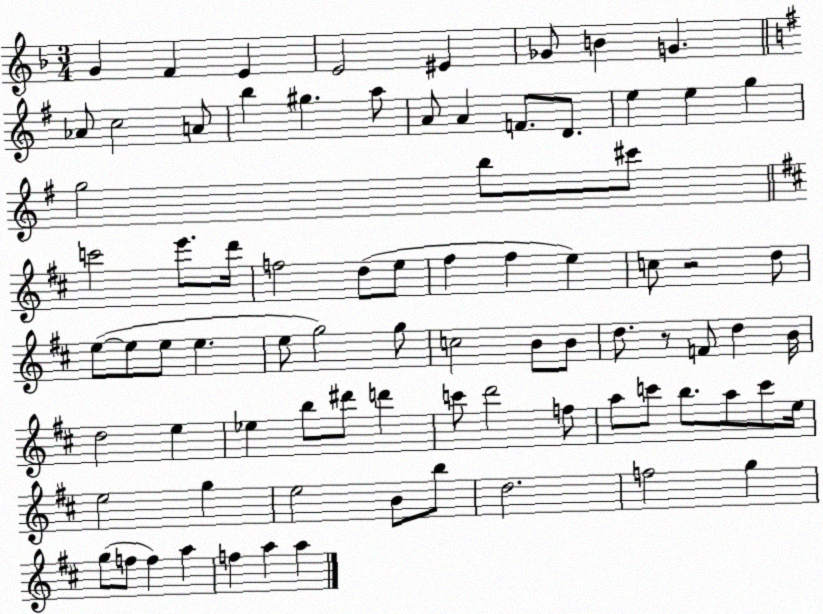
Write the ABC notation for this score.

X:1
T:
M:3/4
L:1/8
K:F
G2 F2 E2 | E4 ^E2 | _G =B2 =G3 ||
K:G
_A c4 =A | b2 ^g3 a | A A2 =F3/2 D3/2 | e2 e2 g2 |
g4 b ^c' ||
K:D
=c'4 e'3/2 d'/2 | =f4 (d e | f2 f2 e2) | =c z4 d |
(e- e e e3 | e g4) g | =c4 B B | d3/2 z =F d2 B/2 |
d4 e2 | _e2 b ^d' =d'2 | =c' d'4 =f | a =c' b3/2 a =c' e/2 |
e4 g2 | e4 B b | d6 | =f4 g2 |
(g =f =f2) a2 | =f2 a2 a2 |]